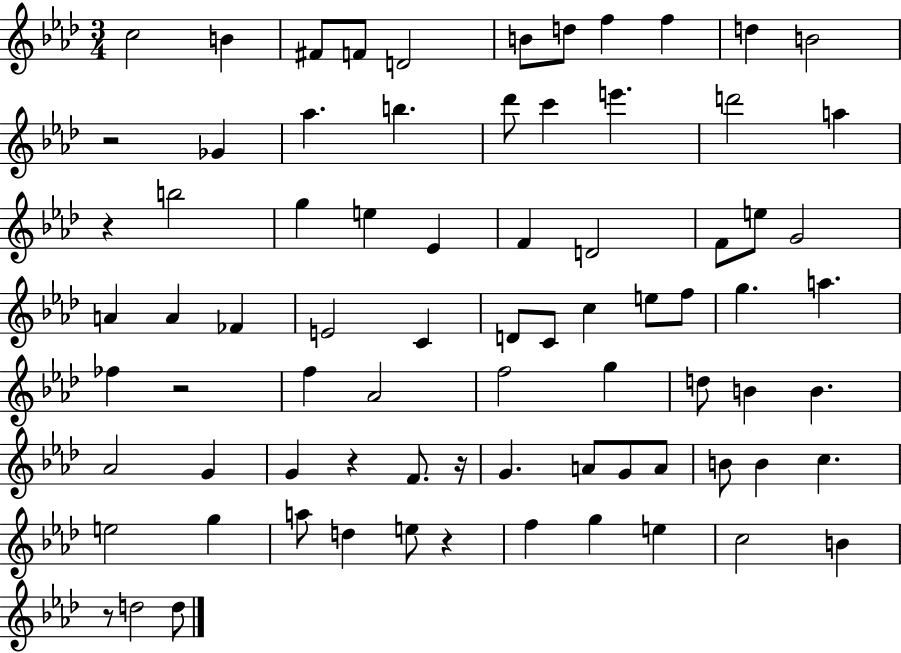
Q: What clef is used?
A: treble